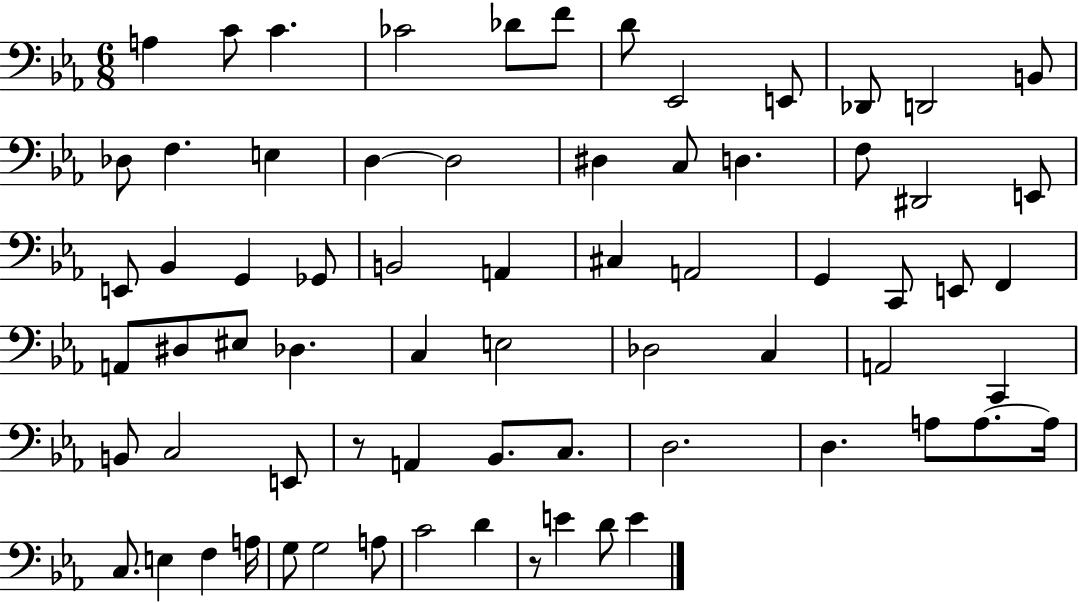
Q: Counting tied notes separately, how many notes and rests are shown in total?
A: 70